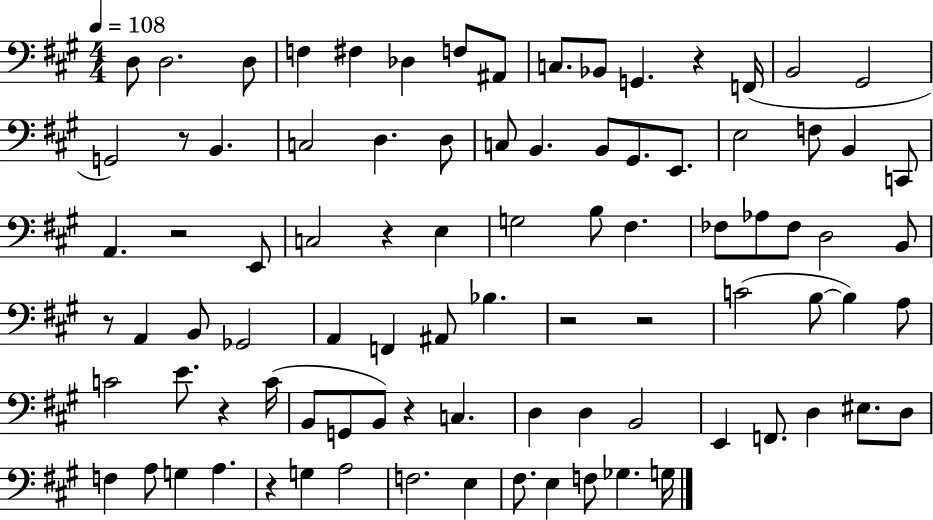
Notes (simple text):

D3/e D3/h. D3/e F3/q F#3/q Db3/q F3/e A#2/e C3/e. Bb2/e G2/q. R/q F2/s B2/h G#2/h G2/h R/e B2/q. C3/h D3/q. D3/e C3/e B2/q. B2/e G#2/e. E2/e. E3/h F3/e B2/q C2/e A2/q. R/h E2/e C3/h R/q E3/q G3/h B3/e F#3/q. Fb3/e Ab3/e Fb3/e D3/h B2/e R/e A2/q B2/e Gb2/h A2/q F2/q A#2/e Bb3/q. R/h R/h C4/h B3/e B3/q A3/e C4/h E4/e. R/q C4/s B2/e G2/e B2/e R/q C3/q. D3/q D3/q B2/h E2/q F2/e. D3/q E#3/e. D3/e F3/q A3/e G3/q A3/q. R/q G3/q A3/h F3/h. E3/q F#3/e. E3/q F3/e Gb3/q. G3/s